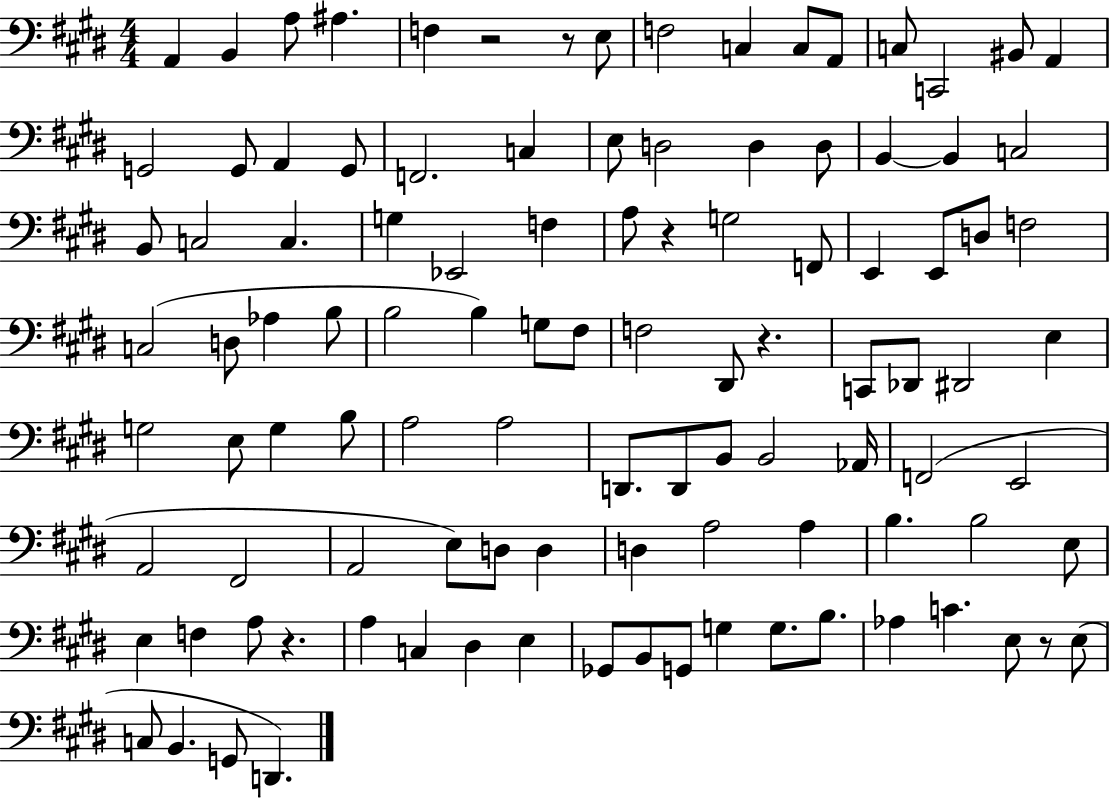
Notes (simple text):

A2/q B2/q A3/e A#3/q. F3/q R/h R/e E3/e F3/h C3/q C3/e A2/e C3/e C2/h B#2/e A2/q G2/h G2/e A2/q G2/e F2/h. C3/q E3/e D3/h D3/q D3/e B2/q B2/q C3/h B2/e C3/h C3/q. G3/q Eb2/h F3/q A3/e R/q G3/h F2/e E2/q E2/e D3/e F3/h C3/h D3/e Ab3/q B3/e B3/h B3/q G3/e F#3/e F3/h D#2/e R/q. C2/e Db2/e D#2/h E3/q G3/h E3/e G3/q B3/e A3/h A3/h D2/e. D2/e B2/e B2/h Ab2/s F2/h E2/h A2/h F#2/h A2/h E3/e D3/e D3/q D3/q A3/h A3/q B3/q. B3/h E3/e E3/q F3/q A3/e R/q. A3/q C3/q D#3/q E3/q Gb2/e B2/e G2/e G3/q G3/e. B3/e. Ab3/q C4/q. E3/e R/e E3/e C3/e B2/q. G2/e D2/q.